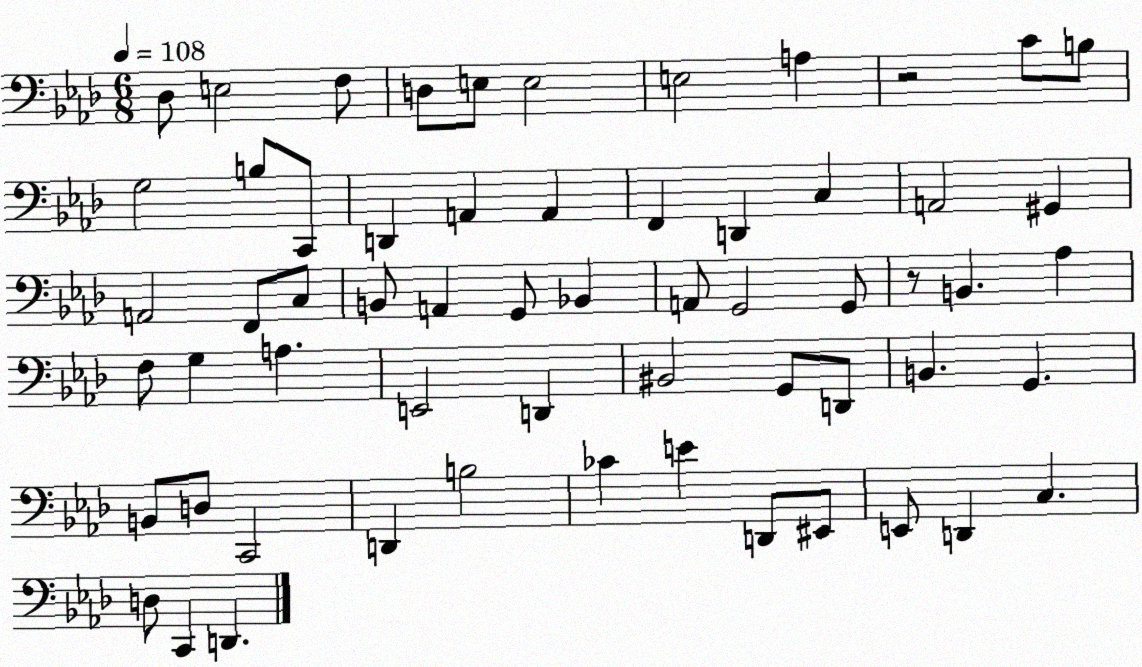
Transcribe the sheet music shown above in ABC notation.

X:1
T:
M:6/8
L:1/8
Q:1/4=108
K:Ab clef=bass
D, =E,4 F, | =D, =E, =E,4 | =E,4 =A,2 | z4 C =B, |
G,4 =B, C,, | =D,,2 =A,,2 =A,,2 | F,,2 =D,,2 C,2 | =A,,4 ^G,,2 |
=A,,4 F,, C, | =B,, =A,,2 G,, _B,,2 | =A,, G,,4 G,, | z =B,,3 A,2 |
F, G,2 =A,3 | =E,,4 =D,,2 | ^B,,4 G,, =D,, | =B,,3 G,,3 |
=B,, =D, C,,4 | =D,,2 =B,4 | _C2 =E2 =D,, ^E,, | =E,, =D,,2 C,3 |
=D, C,,2 =D,,3 |]